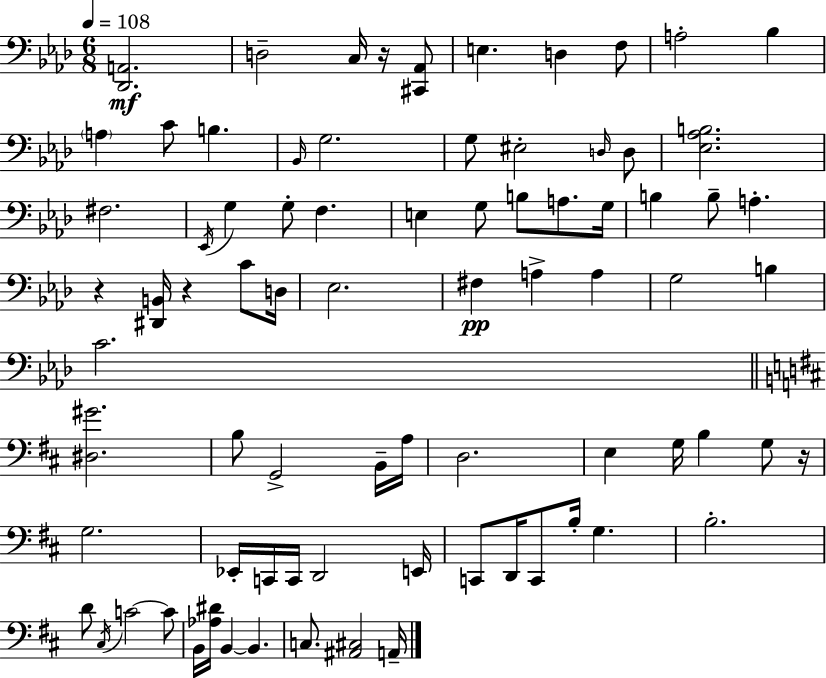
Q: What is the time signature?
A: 6/8